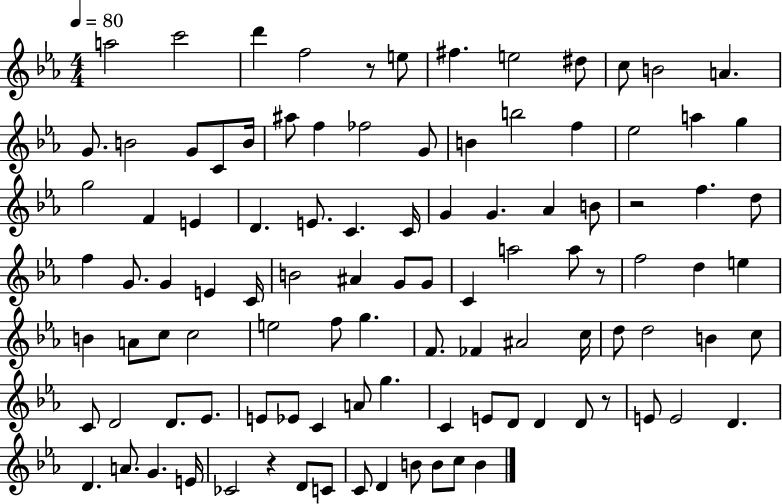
X:1
T:
M:4/4
L:1/8
Q:1/4=80
K:Eb
=a4 c'4 | d'2 f4 z =e | ^f3 =e4 ^d | c =B4 =A3 |
G3/2 =B4 G C =B/2 | ^a f2 _f4 G | =B2 =b4 f2 | e4 =a2 g2 |
g4 F2 =E2 | D3 =E3/2 C3 C/2 | G2 G3 A2 =B | z4 f3 d |
f2 G3/2 G2 =E2 C/2 | =B4 ^A2 G G | C2 =a4 =a z | f4 d2 =e2 |
=B2 =A c c4 | =e4 f g3 | F3/2 _F2 ^A4 c/2 | d d4 =B2 c |
C D4 D3/2 E3/2 | =E _E C2 =A g3 | C2 =E D D2 D z | =E =E4 D3 |
D3 =A3/2 G3 =E/2 | _C4 z2 D =C | C D2 =B =B c =B2 |]